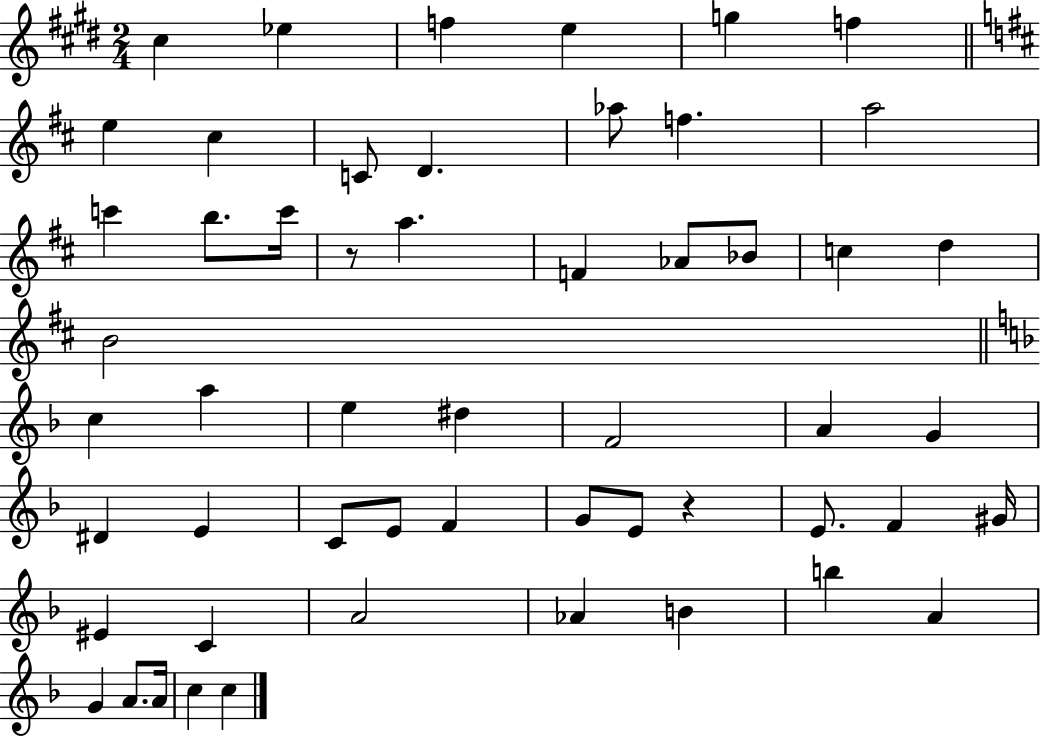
C#5/q Eb5/q F5/q E5/q G5/q F5/q E5/q C#5/q C4/e D4/q. Ab5/e F5/q. A5/h C6/q B5/e. C6/s R/e A5/q. F4/q Ab4/e Bb4/e C5/q D5/q B4/h C5/q A5/q E5/q D#5/q F4/h A4/q G4/q D#4/q E4/q C4/e E4/e F4/q G4/e E4/e R/q E4/e. F4/q G#4/s E#4/q C4/q A4/h Ab4/q B4/q B5/q A4/q G4/q A4/e. A4/s C5/q C5/q